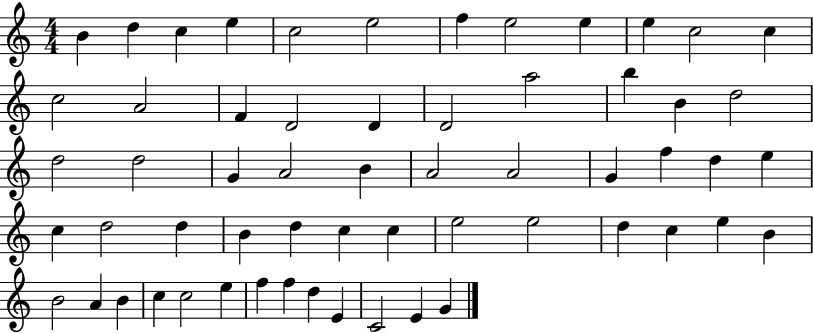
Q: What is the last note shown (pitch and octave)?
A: G4